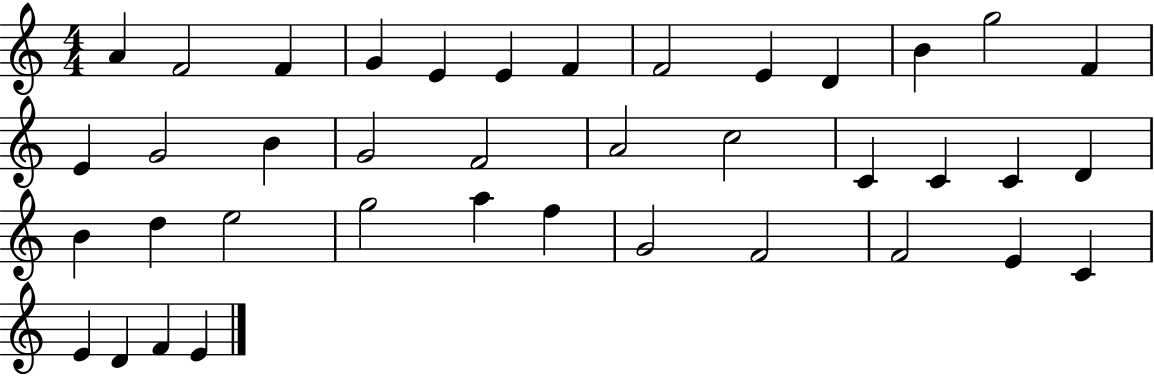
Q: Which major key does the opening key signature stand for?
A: C major